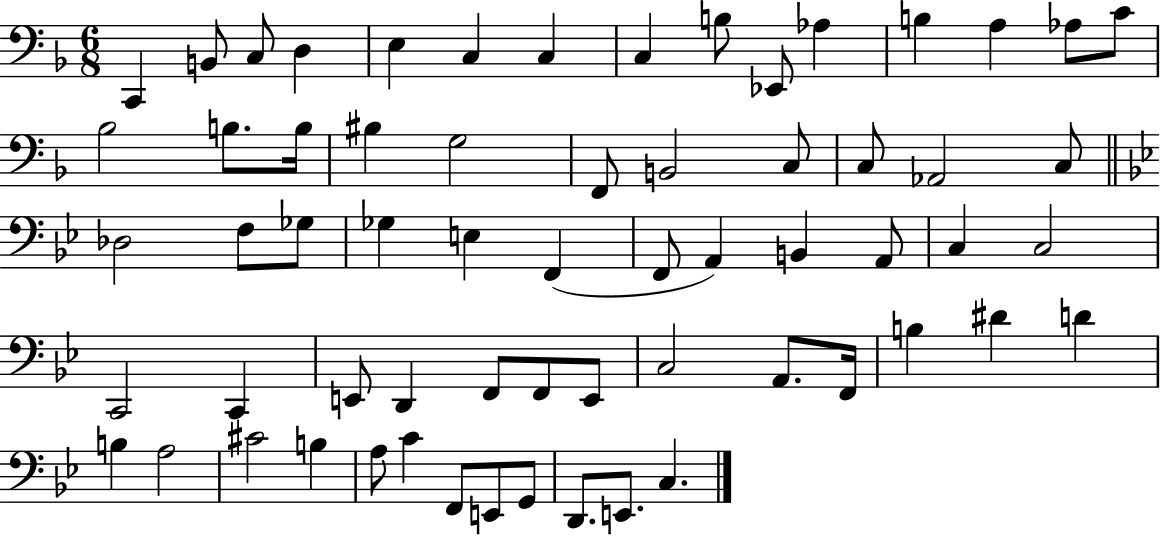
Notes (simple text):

C2/q B2/e C3/e D3/q E3/q C3/q C3/q C3/q B3/e Eb2/e Ab3/q B3/q A3/q Ab3/e C4/e Bb3/h B3/e. B3/s B#3/q G3/h F2/e B2/h C3/e C3/e Ab2/h C3/e Db3/h F3/e Gb3/e Gb3/q E3/q F2/q F2/e A2/q B2/q A2/e C3/q C3/h C2/h C2/q E2/e D2/q F2/e F2/e E2/e C3/h A2/e. F2/s B3/q D#4/q D4/q B3/q A3/h C#4/h B3/q A3/e C4/q F2/e E2/e G2/e D2/e. E2/e. C3/q.